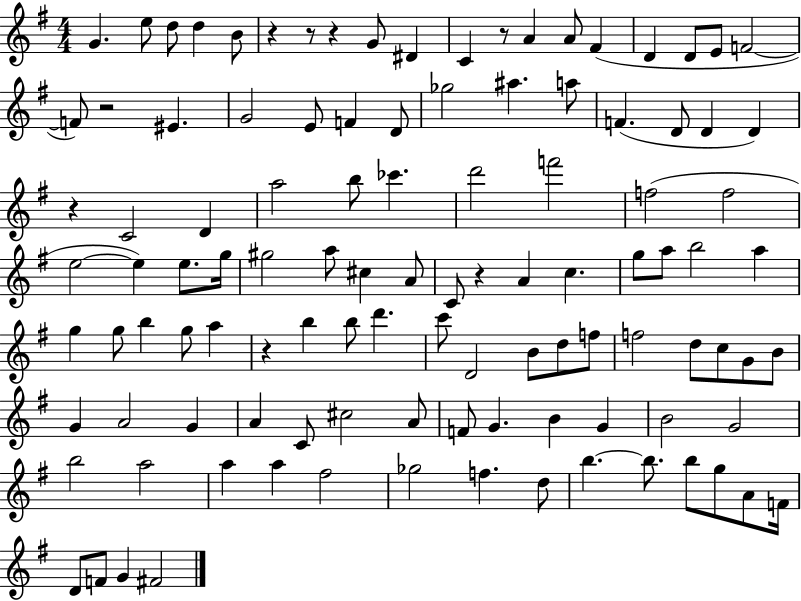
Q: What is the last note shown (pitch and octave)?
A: F#4